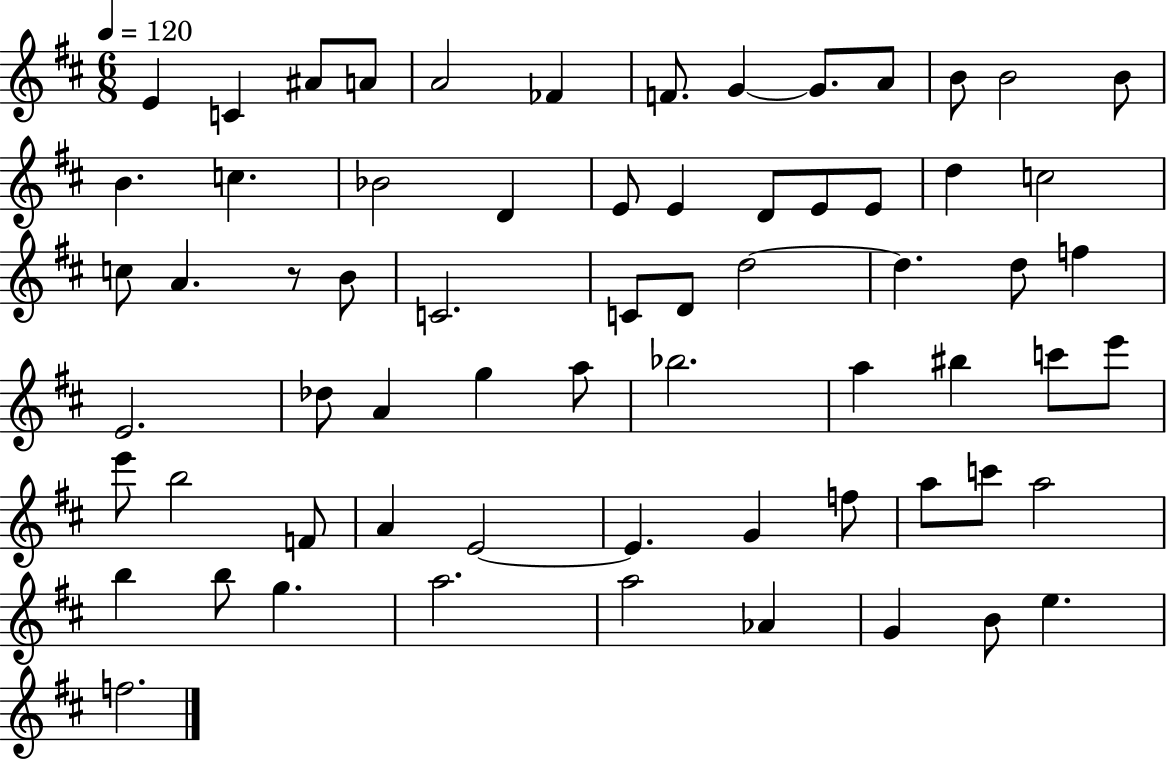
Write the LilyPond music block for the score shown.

{
  \clef treble
  \numericTimeSignature
  \time 6/8
  \key d \major
  \tempo 4 = 120
  e'4 c'4 ais'8 a'8 | a'2 fes'4 | f'8. g'4~ g'8. a'8 | b'8 b'2 b'8 | \break b'4. c''4. | bes'2 d'4 | e'8 e'4 d'8 e'8 e'8 | d''4 c''2 | \break c''8 a'4. r8 b'8 | c'2. | c'8 d'8 d''2~ | d''4. d''8 f''4 | \break e'2. | des''8 a'4 g''4 a''8 | bes''2. | a''4 bis''4 c'''8 e'''8 | \break e'''8 b''2 f'8 | a'4 e'2~ | e'4. g'4 f''8 | a''8 c'''8 a''2 | \break b''4 b''8 g''4. | a''2. | a''2 aes'4 | g'4 b'8 e''4. | \break f''2. | \bar "|."
}